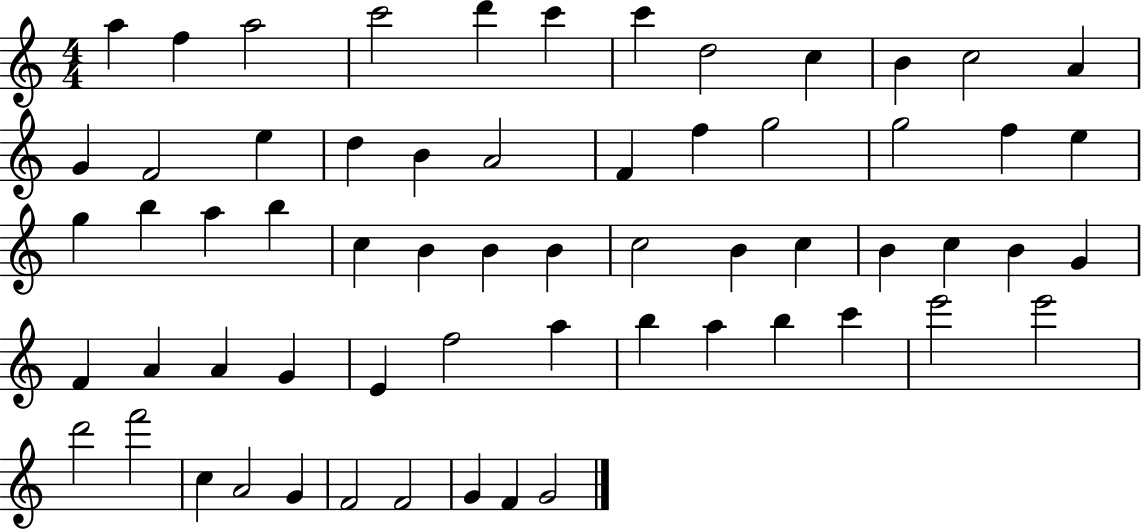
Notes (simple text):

A5/q F5/q A5/h C6/h D6/q C6/q C6/q D5/h C5/q B4/q C5/h A4/q G4/q F4/h E5/q D5/q B4/q A4/h F4/q F5/q G5/h G5/h F5/q E5/q G5/q B5/q A5/q B5/q C5/q B4/q B4/q B4/q C5/h B4/q C5/q B4/q C5/q B4/q G4/q F4/q A4/q A4/q G4/q E4/q F5/h A5/q B5/q A5/q B5/q C6/q E6/h E6/h D6/h F6/h C5/q A4/h G4/q F4/h F4/h G4/q F4/q G4/h